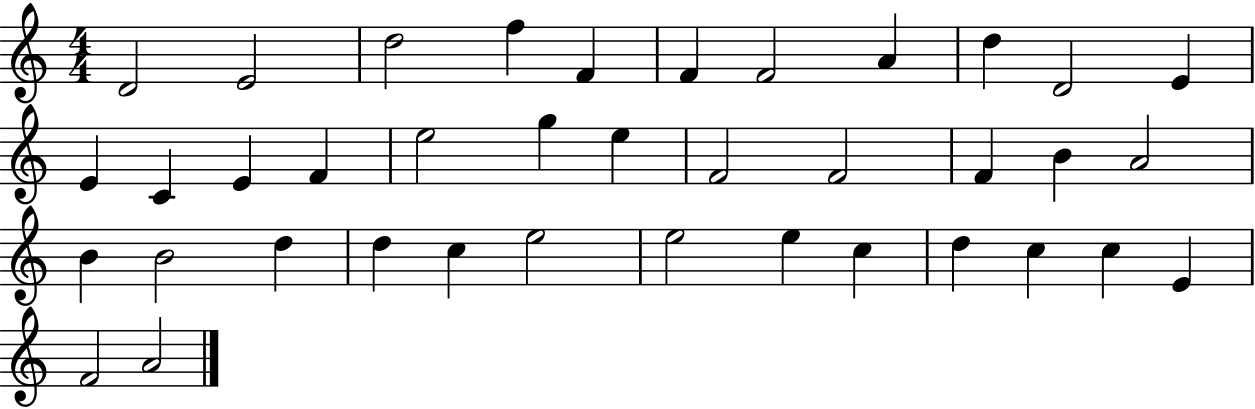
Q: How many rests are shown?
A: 0